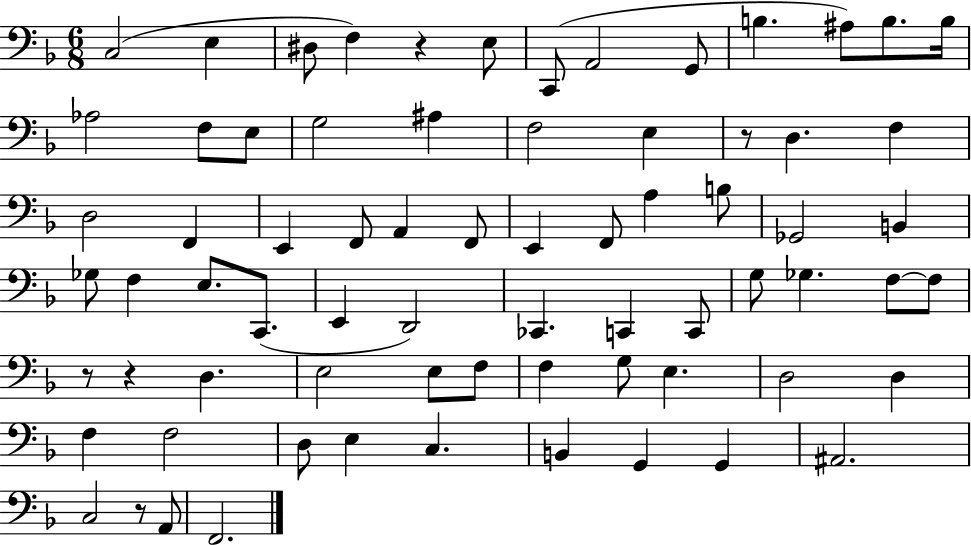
{
  \clef bass
  \numericTimeSignature
  \time 6/8
  \key f \major
  c2( e4 | dis8 f4) r4 e8 | c,8( a,2 g,8 | b4. ais8) b8. b16 | \break aes2 f8 e8 | g2 ais4 | f2 e4 | r8 d4. f4 | \break d2 f,4 | e,4 f,8 a,4 f,8 | e,4 f,8 a4 b8 | ges,2 b,4 | \break ges8 f4 e8. c,8.( | e,4 d,2) | ces,4. c,4 c,8 | g8 ges4. f8~ f8 | \break r8 r4 d4. | e2 e8 f8 | f4 g8 e4. | d2 d4 | \break f4 f2 | d8 e4 c4. | b,4 g,4 g,4 | ais,2. | \break c2 r8 a,8 | f,2. | \bar "|."
}